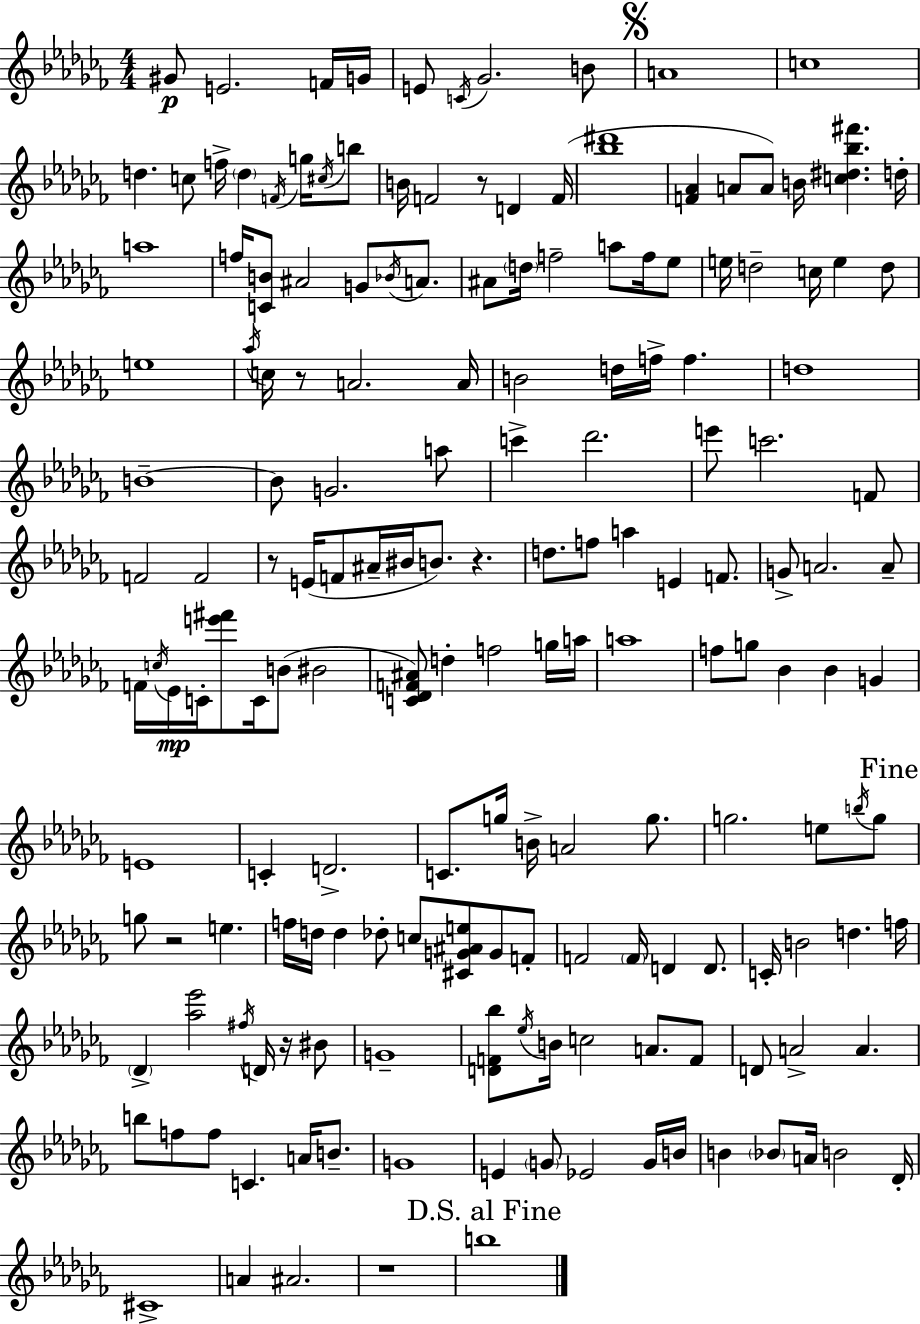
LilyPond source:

{
  \clef treble
  \numericTimeSignature
  \time 4/4
  \key aes \minor
  gis'8\p e'2. f'16 g'16 | e'8 \acciaccatura { c'16 } ges'2. b'8 | \mark \markup { \musicglyph "scripts.segno" } a'1 | c''1 | \break d''4. c''8 f''16-> \parenthesize d''4 \acciaccatura { f'16 } g''16 \acciaccatura { cis''16 } b''8 | b'16 f'2 r8 d'4 f'16( | <bes'' dis'''>1 | <f' aes'>4 a'8 a'8) b'16 <c'' dis'' bes'' fis'''>4. d''16-. | \break a''1 | f''16 <c' b'>8 ais'2 g'8 \acciaccatura { bes'16 } a'8. | ais'8 \parenthesize d''16 f''2-- a''8 f''16 ees''8 | e''16 d''2-- c''16 e''4 d''8 | \break e''1 | \acciaccatura { aes''16 } c''16 r8 a'2. a'16 | b'2 d''16 f''16-> f''4. | d''1 | \break b'1--~ | b'8 g'2. a''8 | c'''4-> des'''2. | e'''8 c'''2. f'8 | \break f'2 f'2 | r8 e'16( f'8 ais'16-- bis'16 b'8.) r4. | d''8. f''8 a''4 e'4 f'8. | g'8-> a'2. a'8-- | \break f'16 \acciaccatura { c''16 }\mp ees'16 c'16-. <e''' fis'''>8 c'16 b'8( bis'2 | <c' des' f' ais'>8) d''4-. f''2 g''16 a''16 | a''1 | f''8 g''8 bes'4 bes'4 g'4 | \break e'1 | c'4-. d'2.-> | c'8. g''16 b'16-> a'2 g''8. | g''2. e''8 \acciaccatura { b''16 } g''8 | \break \once \override Score.RehearsalMark.break-visibility = #begin-of-line-invisible \once \override Score.RehearsalMark.self-alignment-X = #RIGHT \mark "Fine" g''8 r2 e''4. | f''16 d''16 d''4 des''8-. c''8 <cis' g' ais' e''>8 g'8 f'8-. | f'2 \parenthesize f'16 d'4 d'8. | c'16-. b'2 d''4. f''16 | \break \parenthesize des'4-> <aes'' ees'''>2 \acciaccatura { fis''16 } d'16 r16 bis'8 | g'1-- | <d' f' bes''>8 \acciaccatura { ees''16 } b'16 c''2 a'8. f'8 | d'8 a'2-> a'4. | \break b''8 f''8 f''8 c'4. a'16 b'8.-- | g'1 | e'4 \parenthesize g'8 ees'2 g'16 b'16 | b'4 \parenthesize bes'8 a'16 b'2 des'16-. | \break cis'1-> | a'4 ais'2. | r1 | b''1 | \break \once \override Score.RehearsalMark.break-visibility = #begin-of-line-invisible \once \override Score.RehearsalMark.self-alignment-X = #RIGHT \mark "D.S. al Fine" \bar "|."
}